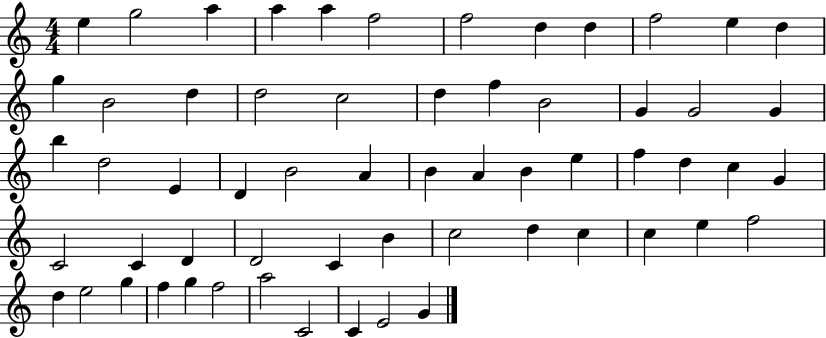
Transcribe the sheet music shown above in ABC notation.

X:1
T:
M:4/4
L:1/8
K:C
e2 g4 a2 | a2 a2 f4 | f4 d2 d2 | f4 e2 d2 |
g2 B4 d2 | d4 c4 | d2 f2 B4 | G2 G4 G2 |
b2 d4 E2 | D2 B4 A2 | B2 A2 B2 e2 | f2 d2 c2 G2 |
C4 C2 D2 | D4 C2 B2 | c4 d2 c2 | c2 e2 f4 |
d2 e4 g2 | f2 g2 f4 | a4 C4 | C2 E4 G2 |]